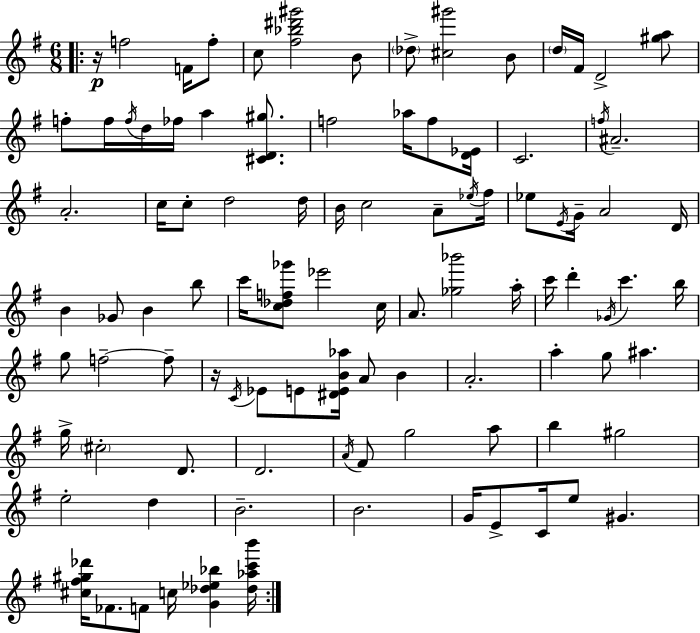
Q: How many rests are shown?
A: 2